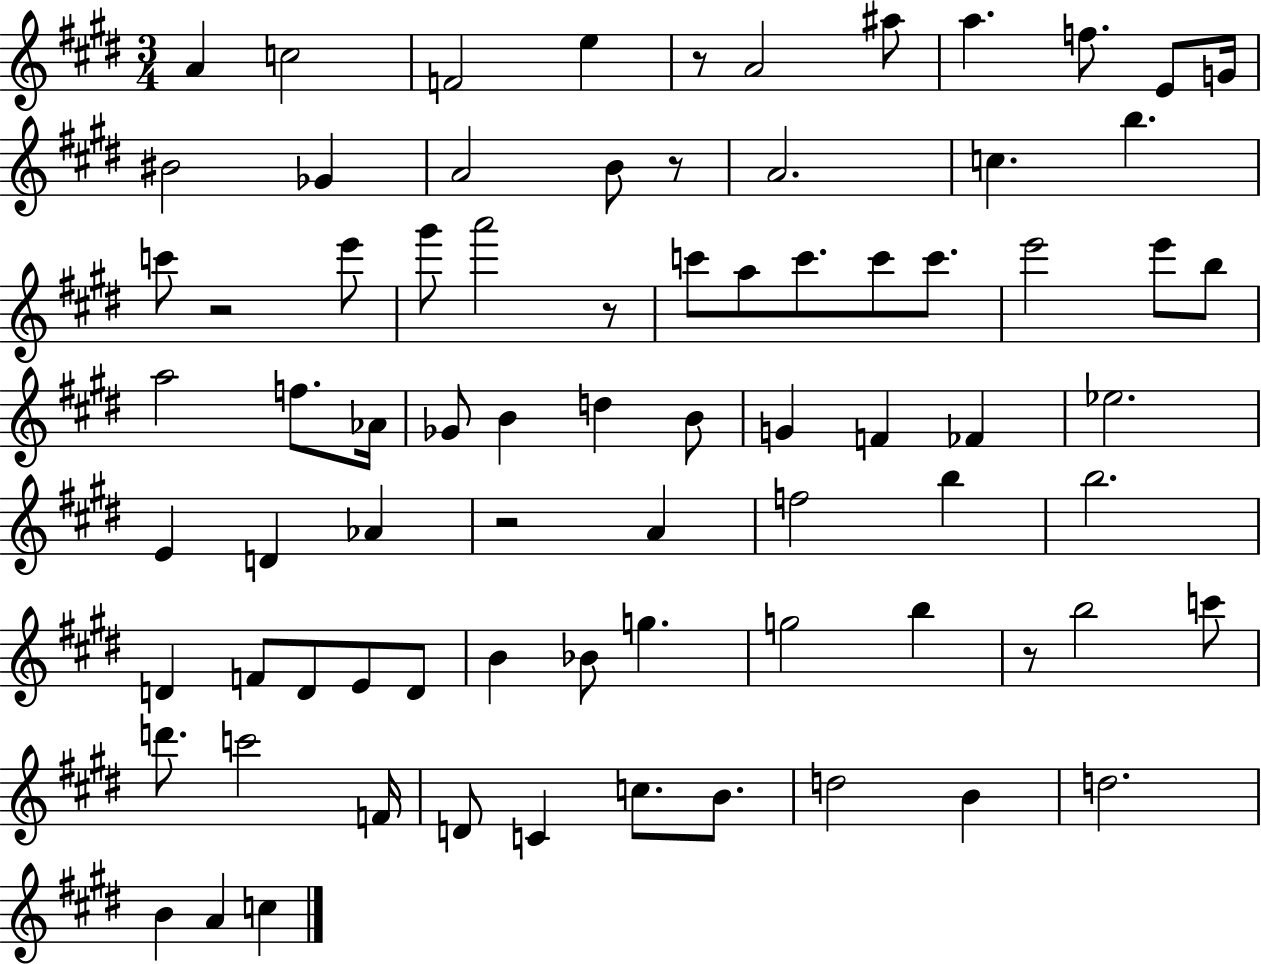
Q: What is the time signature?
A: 3/4